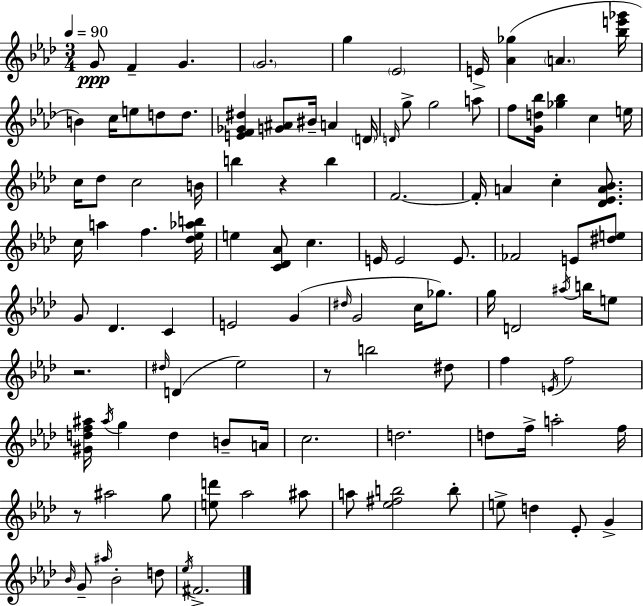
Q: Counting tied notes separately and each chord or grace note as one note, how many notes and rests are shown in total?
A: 110